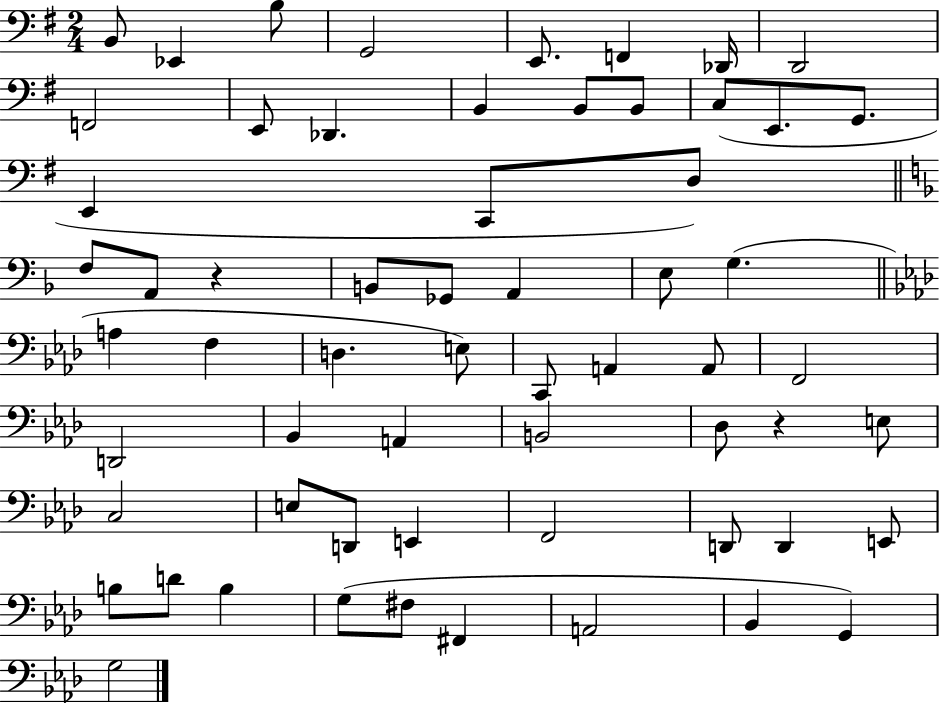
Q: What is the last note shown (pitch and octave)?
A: G3